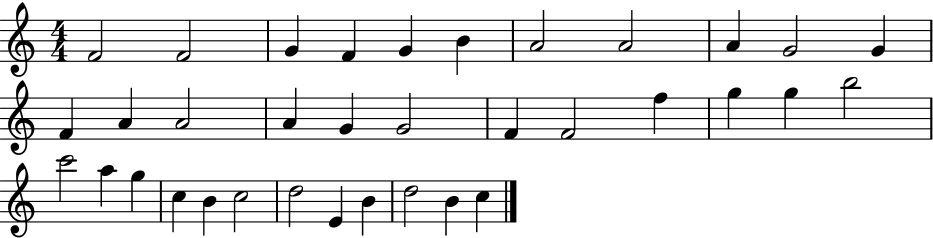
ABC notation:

X:1
T:
M:4/4
L:1/8
K:C
F4 F4 | G2 F2 G2 B2 | A4 A4 | A2 G4 G2 |
F2 A2 A4 | A2 G2 G4 | F2 F4 f2 | g2 g2 b4 |
c'4 a2 g2 | c2 B2 c4 | d4 E2 B2 | d4 B2 c2 |]